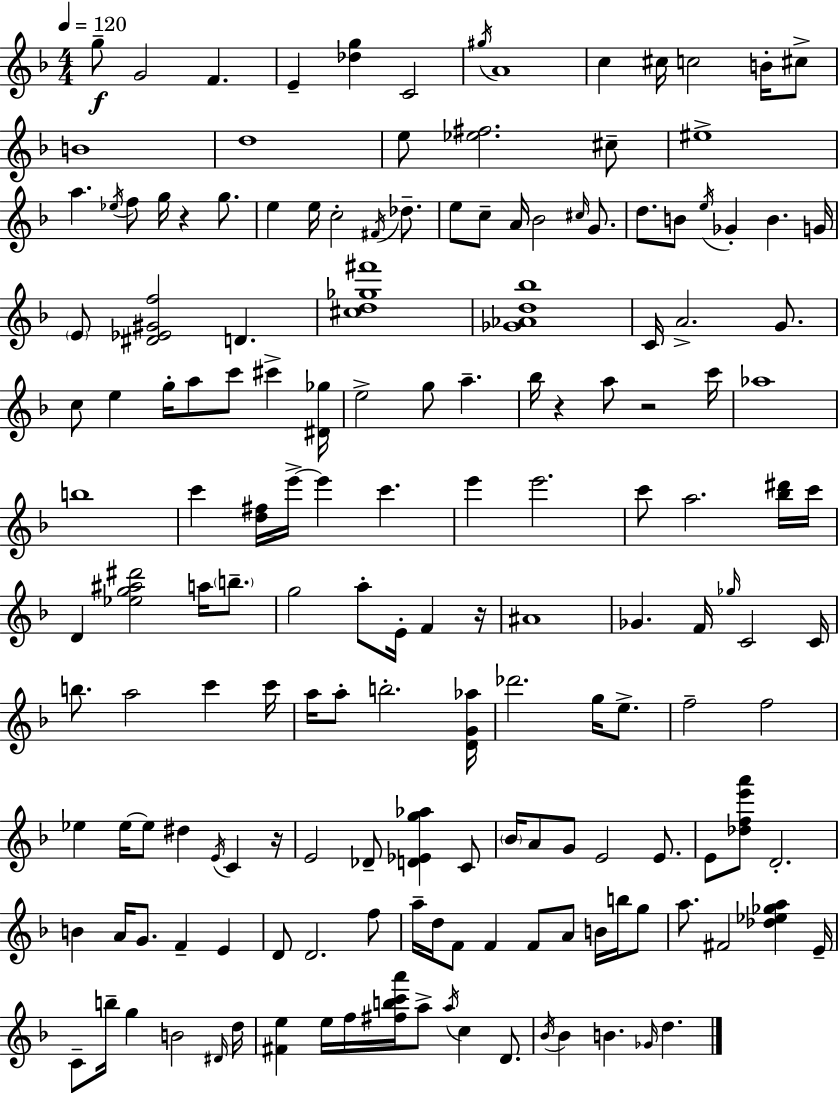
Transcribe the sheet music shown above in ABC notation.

X:1
T:
M:4/4
L:1/8
Q:1/4=120
K:Dm
!f!!tenuto!g G4 F3 | !tenuto!E2 [_dg]2 C4 | {/^g/2} A8 | c2 ^c/2 =c4 .=B/2 !accent!^c |
=B8 | d8 | e [_e^f]6 !tenuto!^c | !accent!^e8 |
a3 {/_e/2} f g/2 z2 g3/2 | e2 e/2 .c4 {/^F/2} !tenuto!_d3/2 | e !tenuto!c A/2 B4 {^c/2} G3/2 | d3/2 =B {/e/2} ._G2 =B3 =G/2 |
E [^D_E^Gf]4 =D3 | [^cd_g^f']8 | [_G_Adb]8 | C/2 !accent!A6 G3/2 |
c e2 .g/2 a c' !accent!^c'2 [^D_g]/2 | !accent!e4 g !tenuto!a3 | b/2 z2 a z4 c'/2 | _a8 |
=b8 | c'2 [d^f]/2 !accent!e'/2- e'2 c'3 | e'2 e'6 | c' a6 [b^d']/2 c'/2 |
D2 [_eg^a^d']4 =a/2 !tenuto!=b3/2 | g4 .a .E/2 F2 z/2 | ^A8 | _G3 F/2 {_g/2} C4 C/2 |
=b3/2 a4 c'2 c'/2 | a/2 .a .=b6 [DG_a]/2 | _d'6 g/2 !accent!e3/2 | !tenuto!f4 f4 |
_e2 _e/2- _e ^d2 {/=E/2} C2 z/2 | E4 !tenuto!_D [=D_Eg_a]2 C | B/2 A G E4 E3/2 | E [_dfe'a'] .=D6 |
=B2 A/2 G3/2 !tenuto!F2 E2 | D D6 f | !tenuto!a/2 d/2 F F2 F A =B/2 =b/2 g | a3/2 ^F4 [_d_e_ga]2 !tenuto!=E/2 |
!tenuto!C !tenuto!=b/2 g2 =B4 {^D/2} =d/2 | [^Fe]2 e/2 =f/2 [^f=bc'a']/2 !accent!a {/a/2} c2 D3/2 | {/B/2} B2 =B3 {_G/2} d3 |]